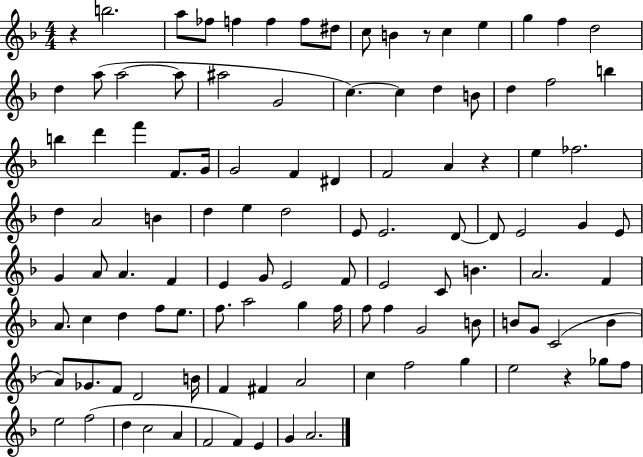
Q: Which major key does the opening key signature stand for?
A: F major